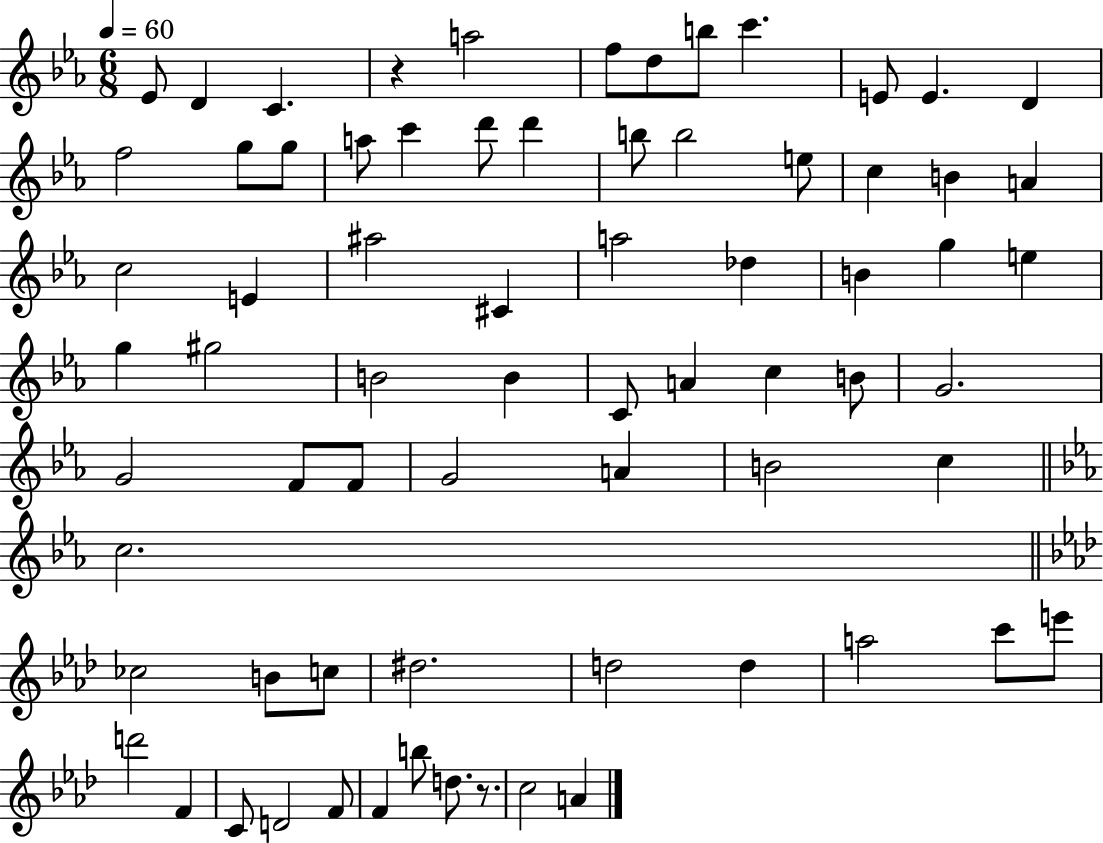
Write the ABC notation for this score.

X:1
T:
M:6/8
L:1/8
Q:1/4=60
K:Eb
E D2 C3 | z2 =a4 | f d =b c'3 | =E =E3 D2 |
f4 g g | =a c'2 d' d'2 | =b =b4 =e | c2 =B2 =A2 |
c4 =E2 | ^a4 ^C2 | =a4 _d2 | =B2 g2 =e2 |
g2 ^g4 | =B4 =B2 | C =A2 c2 =B | G6 |
G4 F F | G4 =A2 | =B4 c2 ||
K:Eb
c6 ||
K:Ab
_c4 =B =c | ^d6 | =d4 =d2 | =a4 c' =e' |
=d'4 F2 | C =D4 F | F2 =b =d3/2 z3/2 | c4 =A2 |]